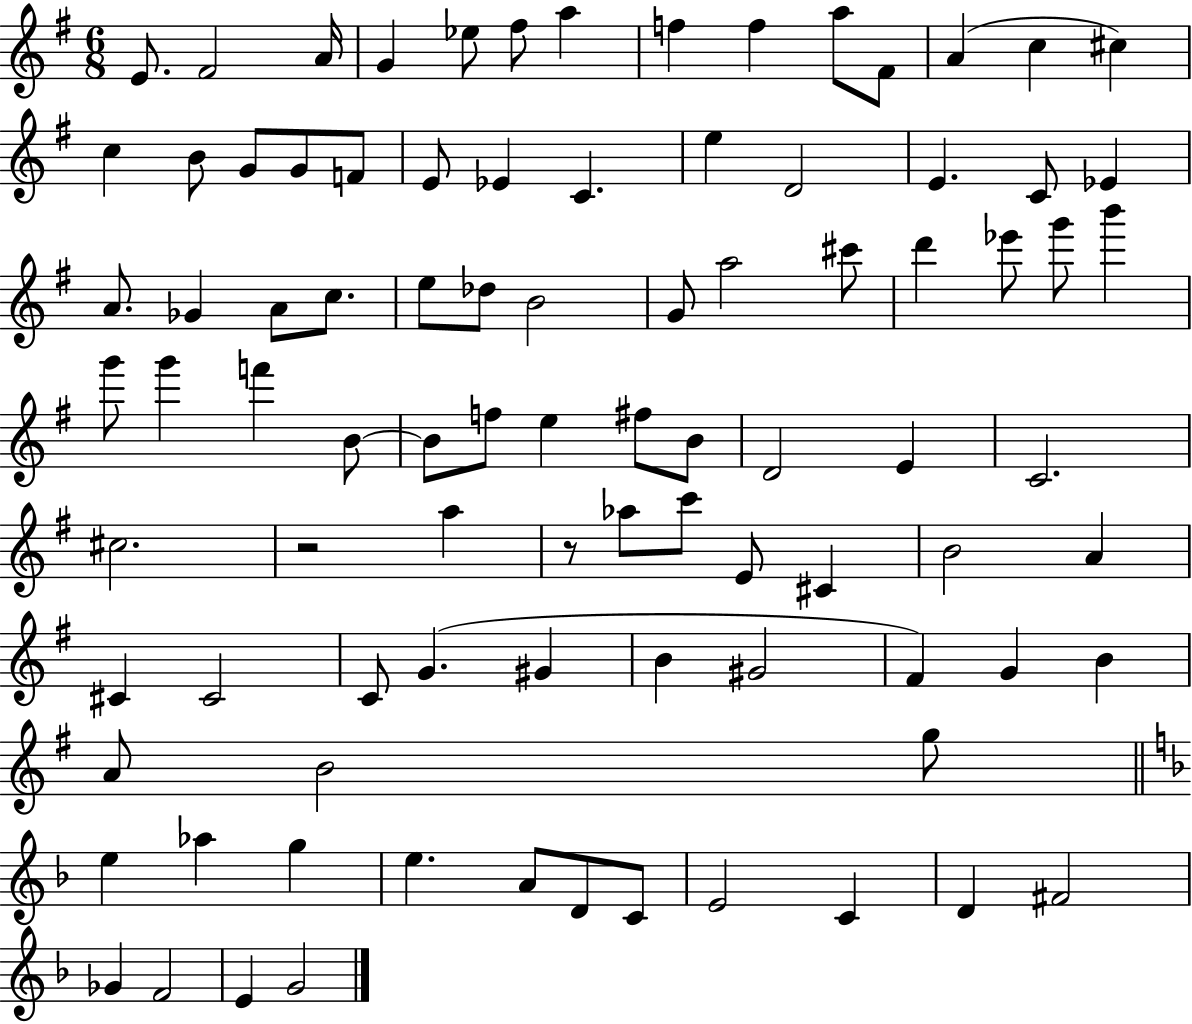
E4/e. F#4/h A4/s G4/q Eb5/e F#5/e A5/q F5/q F5/q A5/e F#4/e A4/q C5/q C#5/q C5/q B4/e G4/e G4/e F4/e E4/e Eb4/q C4/q. E5/q D4/h E4/q. C4/e Eb4/q A4/e. Gb4/q A4/e C5/e. E5/e Db5/e B4/h G4/e A5/h C#6/e D6/q Eb6/e G6/e B6/q G6/e G6/q F6/q B4/e B4/e F5/e E5/q F#5/e B4/e D4/h E4/q C4/h. C#5/h. R/h A5/q R/e Ab5/e C6/e E4/e C#4/q B4/h A4/q C#4/q C#4/h C4/e G4/q. G#4/q B4/q G#4/h F#4/q G4/q B4/q A4/e B4/h G5/e E5/q Ab5/q G5/q E5/q. A4/e D4/e C4/e E4/h C4/q D4/q F#4/h Gb4/q F4/h E4/q G4/h